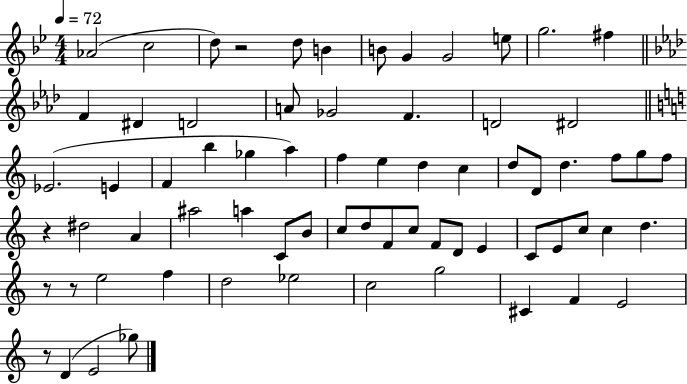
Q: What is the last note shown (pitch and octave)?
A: Gb5